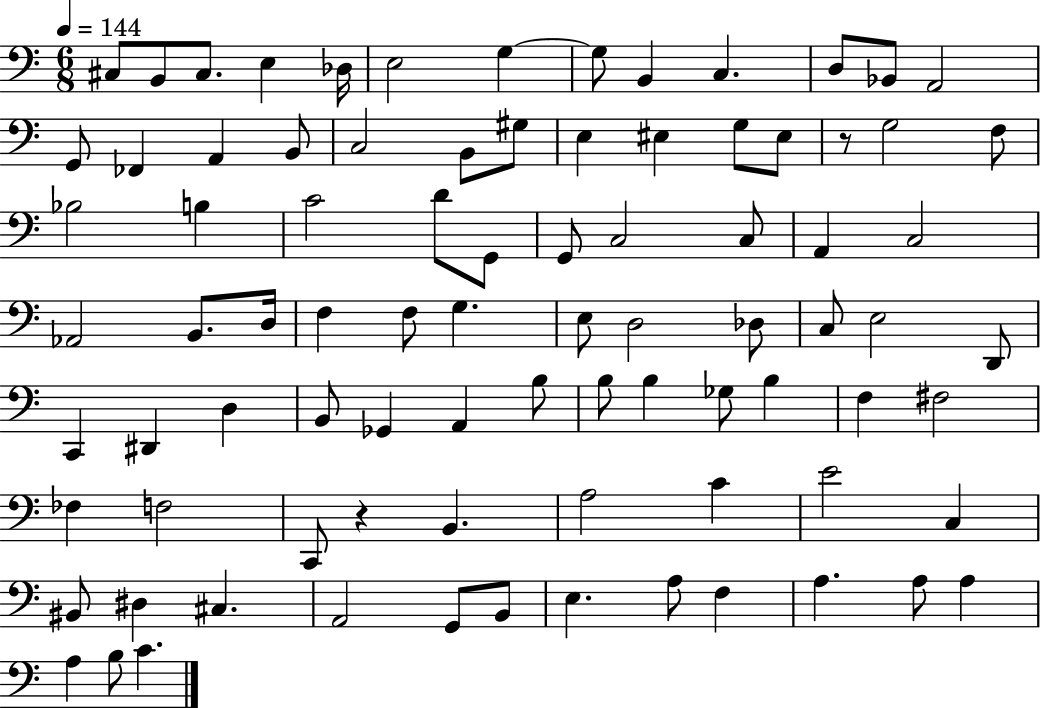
{
  \clef bass
  \numericTimeSignature
  \time 6/8
  \key c \major
  \tempo 4 = 144
  cis8 b,8 cis8. e4 des16 | e2 g4~ | g8 b,4 c4. | d8 bes,8 a,2 | \break g,8 fes,4 a,4 b,8 | c2 b,8 gis8 | e4 eis4 g8 eis8 | r8 g2 f8 | \break bes2 b4 | c'2 d'8 g,8 | g,8 c2 c8 | a,4 c2 | \break aes,2 b,8. d16 | f4 f8 g4. | e8 d2 des8 | c8 e2 d,8 | \break c,4 dis,4 d4 | b,8 ges,4 a,4 b8 | b8 b4 ges8 b4 | f4 fis2 | \break fes4 f2 | c,8 r4 b,4. | a2 c'4 | e'2 c4 | \break bis,8 dis4 cis4. | a,2 g,8 b,8 | e4. a8 f4 | a4. a8 a4 | \break a4 b8 c'4. | \bar "|."
}